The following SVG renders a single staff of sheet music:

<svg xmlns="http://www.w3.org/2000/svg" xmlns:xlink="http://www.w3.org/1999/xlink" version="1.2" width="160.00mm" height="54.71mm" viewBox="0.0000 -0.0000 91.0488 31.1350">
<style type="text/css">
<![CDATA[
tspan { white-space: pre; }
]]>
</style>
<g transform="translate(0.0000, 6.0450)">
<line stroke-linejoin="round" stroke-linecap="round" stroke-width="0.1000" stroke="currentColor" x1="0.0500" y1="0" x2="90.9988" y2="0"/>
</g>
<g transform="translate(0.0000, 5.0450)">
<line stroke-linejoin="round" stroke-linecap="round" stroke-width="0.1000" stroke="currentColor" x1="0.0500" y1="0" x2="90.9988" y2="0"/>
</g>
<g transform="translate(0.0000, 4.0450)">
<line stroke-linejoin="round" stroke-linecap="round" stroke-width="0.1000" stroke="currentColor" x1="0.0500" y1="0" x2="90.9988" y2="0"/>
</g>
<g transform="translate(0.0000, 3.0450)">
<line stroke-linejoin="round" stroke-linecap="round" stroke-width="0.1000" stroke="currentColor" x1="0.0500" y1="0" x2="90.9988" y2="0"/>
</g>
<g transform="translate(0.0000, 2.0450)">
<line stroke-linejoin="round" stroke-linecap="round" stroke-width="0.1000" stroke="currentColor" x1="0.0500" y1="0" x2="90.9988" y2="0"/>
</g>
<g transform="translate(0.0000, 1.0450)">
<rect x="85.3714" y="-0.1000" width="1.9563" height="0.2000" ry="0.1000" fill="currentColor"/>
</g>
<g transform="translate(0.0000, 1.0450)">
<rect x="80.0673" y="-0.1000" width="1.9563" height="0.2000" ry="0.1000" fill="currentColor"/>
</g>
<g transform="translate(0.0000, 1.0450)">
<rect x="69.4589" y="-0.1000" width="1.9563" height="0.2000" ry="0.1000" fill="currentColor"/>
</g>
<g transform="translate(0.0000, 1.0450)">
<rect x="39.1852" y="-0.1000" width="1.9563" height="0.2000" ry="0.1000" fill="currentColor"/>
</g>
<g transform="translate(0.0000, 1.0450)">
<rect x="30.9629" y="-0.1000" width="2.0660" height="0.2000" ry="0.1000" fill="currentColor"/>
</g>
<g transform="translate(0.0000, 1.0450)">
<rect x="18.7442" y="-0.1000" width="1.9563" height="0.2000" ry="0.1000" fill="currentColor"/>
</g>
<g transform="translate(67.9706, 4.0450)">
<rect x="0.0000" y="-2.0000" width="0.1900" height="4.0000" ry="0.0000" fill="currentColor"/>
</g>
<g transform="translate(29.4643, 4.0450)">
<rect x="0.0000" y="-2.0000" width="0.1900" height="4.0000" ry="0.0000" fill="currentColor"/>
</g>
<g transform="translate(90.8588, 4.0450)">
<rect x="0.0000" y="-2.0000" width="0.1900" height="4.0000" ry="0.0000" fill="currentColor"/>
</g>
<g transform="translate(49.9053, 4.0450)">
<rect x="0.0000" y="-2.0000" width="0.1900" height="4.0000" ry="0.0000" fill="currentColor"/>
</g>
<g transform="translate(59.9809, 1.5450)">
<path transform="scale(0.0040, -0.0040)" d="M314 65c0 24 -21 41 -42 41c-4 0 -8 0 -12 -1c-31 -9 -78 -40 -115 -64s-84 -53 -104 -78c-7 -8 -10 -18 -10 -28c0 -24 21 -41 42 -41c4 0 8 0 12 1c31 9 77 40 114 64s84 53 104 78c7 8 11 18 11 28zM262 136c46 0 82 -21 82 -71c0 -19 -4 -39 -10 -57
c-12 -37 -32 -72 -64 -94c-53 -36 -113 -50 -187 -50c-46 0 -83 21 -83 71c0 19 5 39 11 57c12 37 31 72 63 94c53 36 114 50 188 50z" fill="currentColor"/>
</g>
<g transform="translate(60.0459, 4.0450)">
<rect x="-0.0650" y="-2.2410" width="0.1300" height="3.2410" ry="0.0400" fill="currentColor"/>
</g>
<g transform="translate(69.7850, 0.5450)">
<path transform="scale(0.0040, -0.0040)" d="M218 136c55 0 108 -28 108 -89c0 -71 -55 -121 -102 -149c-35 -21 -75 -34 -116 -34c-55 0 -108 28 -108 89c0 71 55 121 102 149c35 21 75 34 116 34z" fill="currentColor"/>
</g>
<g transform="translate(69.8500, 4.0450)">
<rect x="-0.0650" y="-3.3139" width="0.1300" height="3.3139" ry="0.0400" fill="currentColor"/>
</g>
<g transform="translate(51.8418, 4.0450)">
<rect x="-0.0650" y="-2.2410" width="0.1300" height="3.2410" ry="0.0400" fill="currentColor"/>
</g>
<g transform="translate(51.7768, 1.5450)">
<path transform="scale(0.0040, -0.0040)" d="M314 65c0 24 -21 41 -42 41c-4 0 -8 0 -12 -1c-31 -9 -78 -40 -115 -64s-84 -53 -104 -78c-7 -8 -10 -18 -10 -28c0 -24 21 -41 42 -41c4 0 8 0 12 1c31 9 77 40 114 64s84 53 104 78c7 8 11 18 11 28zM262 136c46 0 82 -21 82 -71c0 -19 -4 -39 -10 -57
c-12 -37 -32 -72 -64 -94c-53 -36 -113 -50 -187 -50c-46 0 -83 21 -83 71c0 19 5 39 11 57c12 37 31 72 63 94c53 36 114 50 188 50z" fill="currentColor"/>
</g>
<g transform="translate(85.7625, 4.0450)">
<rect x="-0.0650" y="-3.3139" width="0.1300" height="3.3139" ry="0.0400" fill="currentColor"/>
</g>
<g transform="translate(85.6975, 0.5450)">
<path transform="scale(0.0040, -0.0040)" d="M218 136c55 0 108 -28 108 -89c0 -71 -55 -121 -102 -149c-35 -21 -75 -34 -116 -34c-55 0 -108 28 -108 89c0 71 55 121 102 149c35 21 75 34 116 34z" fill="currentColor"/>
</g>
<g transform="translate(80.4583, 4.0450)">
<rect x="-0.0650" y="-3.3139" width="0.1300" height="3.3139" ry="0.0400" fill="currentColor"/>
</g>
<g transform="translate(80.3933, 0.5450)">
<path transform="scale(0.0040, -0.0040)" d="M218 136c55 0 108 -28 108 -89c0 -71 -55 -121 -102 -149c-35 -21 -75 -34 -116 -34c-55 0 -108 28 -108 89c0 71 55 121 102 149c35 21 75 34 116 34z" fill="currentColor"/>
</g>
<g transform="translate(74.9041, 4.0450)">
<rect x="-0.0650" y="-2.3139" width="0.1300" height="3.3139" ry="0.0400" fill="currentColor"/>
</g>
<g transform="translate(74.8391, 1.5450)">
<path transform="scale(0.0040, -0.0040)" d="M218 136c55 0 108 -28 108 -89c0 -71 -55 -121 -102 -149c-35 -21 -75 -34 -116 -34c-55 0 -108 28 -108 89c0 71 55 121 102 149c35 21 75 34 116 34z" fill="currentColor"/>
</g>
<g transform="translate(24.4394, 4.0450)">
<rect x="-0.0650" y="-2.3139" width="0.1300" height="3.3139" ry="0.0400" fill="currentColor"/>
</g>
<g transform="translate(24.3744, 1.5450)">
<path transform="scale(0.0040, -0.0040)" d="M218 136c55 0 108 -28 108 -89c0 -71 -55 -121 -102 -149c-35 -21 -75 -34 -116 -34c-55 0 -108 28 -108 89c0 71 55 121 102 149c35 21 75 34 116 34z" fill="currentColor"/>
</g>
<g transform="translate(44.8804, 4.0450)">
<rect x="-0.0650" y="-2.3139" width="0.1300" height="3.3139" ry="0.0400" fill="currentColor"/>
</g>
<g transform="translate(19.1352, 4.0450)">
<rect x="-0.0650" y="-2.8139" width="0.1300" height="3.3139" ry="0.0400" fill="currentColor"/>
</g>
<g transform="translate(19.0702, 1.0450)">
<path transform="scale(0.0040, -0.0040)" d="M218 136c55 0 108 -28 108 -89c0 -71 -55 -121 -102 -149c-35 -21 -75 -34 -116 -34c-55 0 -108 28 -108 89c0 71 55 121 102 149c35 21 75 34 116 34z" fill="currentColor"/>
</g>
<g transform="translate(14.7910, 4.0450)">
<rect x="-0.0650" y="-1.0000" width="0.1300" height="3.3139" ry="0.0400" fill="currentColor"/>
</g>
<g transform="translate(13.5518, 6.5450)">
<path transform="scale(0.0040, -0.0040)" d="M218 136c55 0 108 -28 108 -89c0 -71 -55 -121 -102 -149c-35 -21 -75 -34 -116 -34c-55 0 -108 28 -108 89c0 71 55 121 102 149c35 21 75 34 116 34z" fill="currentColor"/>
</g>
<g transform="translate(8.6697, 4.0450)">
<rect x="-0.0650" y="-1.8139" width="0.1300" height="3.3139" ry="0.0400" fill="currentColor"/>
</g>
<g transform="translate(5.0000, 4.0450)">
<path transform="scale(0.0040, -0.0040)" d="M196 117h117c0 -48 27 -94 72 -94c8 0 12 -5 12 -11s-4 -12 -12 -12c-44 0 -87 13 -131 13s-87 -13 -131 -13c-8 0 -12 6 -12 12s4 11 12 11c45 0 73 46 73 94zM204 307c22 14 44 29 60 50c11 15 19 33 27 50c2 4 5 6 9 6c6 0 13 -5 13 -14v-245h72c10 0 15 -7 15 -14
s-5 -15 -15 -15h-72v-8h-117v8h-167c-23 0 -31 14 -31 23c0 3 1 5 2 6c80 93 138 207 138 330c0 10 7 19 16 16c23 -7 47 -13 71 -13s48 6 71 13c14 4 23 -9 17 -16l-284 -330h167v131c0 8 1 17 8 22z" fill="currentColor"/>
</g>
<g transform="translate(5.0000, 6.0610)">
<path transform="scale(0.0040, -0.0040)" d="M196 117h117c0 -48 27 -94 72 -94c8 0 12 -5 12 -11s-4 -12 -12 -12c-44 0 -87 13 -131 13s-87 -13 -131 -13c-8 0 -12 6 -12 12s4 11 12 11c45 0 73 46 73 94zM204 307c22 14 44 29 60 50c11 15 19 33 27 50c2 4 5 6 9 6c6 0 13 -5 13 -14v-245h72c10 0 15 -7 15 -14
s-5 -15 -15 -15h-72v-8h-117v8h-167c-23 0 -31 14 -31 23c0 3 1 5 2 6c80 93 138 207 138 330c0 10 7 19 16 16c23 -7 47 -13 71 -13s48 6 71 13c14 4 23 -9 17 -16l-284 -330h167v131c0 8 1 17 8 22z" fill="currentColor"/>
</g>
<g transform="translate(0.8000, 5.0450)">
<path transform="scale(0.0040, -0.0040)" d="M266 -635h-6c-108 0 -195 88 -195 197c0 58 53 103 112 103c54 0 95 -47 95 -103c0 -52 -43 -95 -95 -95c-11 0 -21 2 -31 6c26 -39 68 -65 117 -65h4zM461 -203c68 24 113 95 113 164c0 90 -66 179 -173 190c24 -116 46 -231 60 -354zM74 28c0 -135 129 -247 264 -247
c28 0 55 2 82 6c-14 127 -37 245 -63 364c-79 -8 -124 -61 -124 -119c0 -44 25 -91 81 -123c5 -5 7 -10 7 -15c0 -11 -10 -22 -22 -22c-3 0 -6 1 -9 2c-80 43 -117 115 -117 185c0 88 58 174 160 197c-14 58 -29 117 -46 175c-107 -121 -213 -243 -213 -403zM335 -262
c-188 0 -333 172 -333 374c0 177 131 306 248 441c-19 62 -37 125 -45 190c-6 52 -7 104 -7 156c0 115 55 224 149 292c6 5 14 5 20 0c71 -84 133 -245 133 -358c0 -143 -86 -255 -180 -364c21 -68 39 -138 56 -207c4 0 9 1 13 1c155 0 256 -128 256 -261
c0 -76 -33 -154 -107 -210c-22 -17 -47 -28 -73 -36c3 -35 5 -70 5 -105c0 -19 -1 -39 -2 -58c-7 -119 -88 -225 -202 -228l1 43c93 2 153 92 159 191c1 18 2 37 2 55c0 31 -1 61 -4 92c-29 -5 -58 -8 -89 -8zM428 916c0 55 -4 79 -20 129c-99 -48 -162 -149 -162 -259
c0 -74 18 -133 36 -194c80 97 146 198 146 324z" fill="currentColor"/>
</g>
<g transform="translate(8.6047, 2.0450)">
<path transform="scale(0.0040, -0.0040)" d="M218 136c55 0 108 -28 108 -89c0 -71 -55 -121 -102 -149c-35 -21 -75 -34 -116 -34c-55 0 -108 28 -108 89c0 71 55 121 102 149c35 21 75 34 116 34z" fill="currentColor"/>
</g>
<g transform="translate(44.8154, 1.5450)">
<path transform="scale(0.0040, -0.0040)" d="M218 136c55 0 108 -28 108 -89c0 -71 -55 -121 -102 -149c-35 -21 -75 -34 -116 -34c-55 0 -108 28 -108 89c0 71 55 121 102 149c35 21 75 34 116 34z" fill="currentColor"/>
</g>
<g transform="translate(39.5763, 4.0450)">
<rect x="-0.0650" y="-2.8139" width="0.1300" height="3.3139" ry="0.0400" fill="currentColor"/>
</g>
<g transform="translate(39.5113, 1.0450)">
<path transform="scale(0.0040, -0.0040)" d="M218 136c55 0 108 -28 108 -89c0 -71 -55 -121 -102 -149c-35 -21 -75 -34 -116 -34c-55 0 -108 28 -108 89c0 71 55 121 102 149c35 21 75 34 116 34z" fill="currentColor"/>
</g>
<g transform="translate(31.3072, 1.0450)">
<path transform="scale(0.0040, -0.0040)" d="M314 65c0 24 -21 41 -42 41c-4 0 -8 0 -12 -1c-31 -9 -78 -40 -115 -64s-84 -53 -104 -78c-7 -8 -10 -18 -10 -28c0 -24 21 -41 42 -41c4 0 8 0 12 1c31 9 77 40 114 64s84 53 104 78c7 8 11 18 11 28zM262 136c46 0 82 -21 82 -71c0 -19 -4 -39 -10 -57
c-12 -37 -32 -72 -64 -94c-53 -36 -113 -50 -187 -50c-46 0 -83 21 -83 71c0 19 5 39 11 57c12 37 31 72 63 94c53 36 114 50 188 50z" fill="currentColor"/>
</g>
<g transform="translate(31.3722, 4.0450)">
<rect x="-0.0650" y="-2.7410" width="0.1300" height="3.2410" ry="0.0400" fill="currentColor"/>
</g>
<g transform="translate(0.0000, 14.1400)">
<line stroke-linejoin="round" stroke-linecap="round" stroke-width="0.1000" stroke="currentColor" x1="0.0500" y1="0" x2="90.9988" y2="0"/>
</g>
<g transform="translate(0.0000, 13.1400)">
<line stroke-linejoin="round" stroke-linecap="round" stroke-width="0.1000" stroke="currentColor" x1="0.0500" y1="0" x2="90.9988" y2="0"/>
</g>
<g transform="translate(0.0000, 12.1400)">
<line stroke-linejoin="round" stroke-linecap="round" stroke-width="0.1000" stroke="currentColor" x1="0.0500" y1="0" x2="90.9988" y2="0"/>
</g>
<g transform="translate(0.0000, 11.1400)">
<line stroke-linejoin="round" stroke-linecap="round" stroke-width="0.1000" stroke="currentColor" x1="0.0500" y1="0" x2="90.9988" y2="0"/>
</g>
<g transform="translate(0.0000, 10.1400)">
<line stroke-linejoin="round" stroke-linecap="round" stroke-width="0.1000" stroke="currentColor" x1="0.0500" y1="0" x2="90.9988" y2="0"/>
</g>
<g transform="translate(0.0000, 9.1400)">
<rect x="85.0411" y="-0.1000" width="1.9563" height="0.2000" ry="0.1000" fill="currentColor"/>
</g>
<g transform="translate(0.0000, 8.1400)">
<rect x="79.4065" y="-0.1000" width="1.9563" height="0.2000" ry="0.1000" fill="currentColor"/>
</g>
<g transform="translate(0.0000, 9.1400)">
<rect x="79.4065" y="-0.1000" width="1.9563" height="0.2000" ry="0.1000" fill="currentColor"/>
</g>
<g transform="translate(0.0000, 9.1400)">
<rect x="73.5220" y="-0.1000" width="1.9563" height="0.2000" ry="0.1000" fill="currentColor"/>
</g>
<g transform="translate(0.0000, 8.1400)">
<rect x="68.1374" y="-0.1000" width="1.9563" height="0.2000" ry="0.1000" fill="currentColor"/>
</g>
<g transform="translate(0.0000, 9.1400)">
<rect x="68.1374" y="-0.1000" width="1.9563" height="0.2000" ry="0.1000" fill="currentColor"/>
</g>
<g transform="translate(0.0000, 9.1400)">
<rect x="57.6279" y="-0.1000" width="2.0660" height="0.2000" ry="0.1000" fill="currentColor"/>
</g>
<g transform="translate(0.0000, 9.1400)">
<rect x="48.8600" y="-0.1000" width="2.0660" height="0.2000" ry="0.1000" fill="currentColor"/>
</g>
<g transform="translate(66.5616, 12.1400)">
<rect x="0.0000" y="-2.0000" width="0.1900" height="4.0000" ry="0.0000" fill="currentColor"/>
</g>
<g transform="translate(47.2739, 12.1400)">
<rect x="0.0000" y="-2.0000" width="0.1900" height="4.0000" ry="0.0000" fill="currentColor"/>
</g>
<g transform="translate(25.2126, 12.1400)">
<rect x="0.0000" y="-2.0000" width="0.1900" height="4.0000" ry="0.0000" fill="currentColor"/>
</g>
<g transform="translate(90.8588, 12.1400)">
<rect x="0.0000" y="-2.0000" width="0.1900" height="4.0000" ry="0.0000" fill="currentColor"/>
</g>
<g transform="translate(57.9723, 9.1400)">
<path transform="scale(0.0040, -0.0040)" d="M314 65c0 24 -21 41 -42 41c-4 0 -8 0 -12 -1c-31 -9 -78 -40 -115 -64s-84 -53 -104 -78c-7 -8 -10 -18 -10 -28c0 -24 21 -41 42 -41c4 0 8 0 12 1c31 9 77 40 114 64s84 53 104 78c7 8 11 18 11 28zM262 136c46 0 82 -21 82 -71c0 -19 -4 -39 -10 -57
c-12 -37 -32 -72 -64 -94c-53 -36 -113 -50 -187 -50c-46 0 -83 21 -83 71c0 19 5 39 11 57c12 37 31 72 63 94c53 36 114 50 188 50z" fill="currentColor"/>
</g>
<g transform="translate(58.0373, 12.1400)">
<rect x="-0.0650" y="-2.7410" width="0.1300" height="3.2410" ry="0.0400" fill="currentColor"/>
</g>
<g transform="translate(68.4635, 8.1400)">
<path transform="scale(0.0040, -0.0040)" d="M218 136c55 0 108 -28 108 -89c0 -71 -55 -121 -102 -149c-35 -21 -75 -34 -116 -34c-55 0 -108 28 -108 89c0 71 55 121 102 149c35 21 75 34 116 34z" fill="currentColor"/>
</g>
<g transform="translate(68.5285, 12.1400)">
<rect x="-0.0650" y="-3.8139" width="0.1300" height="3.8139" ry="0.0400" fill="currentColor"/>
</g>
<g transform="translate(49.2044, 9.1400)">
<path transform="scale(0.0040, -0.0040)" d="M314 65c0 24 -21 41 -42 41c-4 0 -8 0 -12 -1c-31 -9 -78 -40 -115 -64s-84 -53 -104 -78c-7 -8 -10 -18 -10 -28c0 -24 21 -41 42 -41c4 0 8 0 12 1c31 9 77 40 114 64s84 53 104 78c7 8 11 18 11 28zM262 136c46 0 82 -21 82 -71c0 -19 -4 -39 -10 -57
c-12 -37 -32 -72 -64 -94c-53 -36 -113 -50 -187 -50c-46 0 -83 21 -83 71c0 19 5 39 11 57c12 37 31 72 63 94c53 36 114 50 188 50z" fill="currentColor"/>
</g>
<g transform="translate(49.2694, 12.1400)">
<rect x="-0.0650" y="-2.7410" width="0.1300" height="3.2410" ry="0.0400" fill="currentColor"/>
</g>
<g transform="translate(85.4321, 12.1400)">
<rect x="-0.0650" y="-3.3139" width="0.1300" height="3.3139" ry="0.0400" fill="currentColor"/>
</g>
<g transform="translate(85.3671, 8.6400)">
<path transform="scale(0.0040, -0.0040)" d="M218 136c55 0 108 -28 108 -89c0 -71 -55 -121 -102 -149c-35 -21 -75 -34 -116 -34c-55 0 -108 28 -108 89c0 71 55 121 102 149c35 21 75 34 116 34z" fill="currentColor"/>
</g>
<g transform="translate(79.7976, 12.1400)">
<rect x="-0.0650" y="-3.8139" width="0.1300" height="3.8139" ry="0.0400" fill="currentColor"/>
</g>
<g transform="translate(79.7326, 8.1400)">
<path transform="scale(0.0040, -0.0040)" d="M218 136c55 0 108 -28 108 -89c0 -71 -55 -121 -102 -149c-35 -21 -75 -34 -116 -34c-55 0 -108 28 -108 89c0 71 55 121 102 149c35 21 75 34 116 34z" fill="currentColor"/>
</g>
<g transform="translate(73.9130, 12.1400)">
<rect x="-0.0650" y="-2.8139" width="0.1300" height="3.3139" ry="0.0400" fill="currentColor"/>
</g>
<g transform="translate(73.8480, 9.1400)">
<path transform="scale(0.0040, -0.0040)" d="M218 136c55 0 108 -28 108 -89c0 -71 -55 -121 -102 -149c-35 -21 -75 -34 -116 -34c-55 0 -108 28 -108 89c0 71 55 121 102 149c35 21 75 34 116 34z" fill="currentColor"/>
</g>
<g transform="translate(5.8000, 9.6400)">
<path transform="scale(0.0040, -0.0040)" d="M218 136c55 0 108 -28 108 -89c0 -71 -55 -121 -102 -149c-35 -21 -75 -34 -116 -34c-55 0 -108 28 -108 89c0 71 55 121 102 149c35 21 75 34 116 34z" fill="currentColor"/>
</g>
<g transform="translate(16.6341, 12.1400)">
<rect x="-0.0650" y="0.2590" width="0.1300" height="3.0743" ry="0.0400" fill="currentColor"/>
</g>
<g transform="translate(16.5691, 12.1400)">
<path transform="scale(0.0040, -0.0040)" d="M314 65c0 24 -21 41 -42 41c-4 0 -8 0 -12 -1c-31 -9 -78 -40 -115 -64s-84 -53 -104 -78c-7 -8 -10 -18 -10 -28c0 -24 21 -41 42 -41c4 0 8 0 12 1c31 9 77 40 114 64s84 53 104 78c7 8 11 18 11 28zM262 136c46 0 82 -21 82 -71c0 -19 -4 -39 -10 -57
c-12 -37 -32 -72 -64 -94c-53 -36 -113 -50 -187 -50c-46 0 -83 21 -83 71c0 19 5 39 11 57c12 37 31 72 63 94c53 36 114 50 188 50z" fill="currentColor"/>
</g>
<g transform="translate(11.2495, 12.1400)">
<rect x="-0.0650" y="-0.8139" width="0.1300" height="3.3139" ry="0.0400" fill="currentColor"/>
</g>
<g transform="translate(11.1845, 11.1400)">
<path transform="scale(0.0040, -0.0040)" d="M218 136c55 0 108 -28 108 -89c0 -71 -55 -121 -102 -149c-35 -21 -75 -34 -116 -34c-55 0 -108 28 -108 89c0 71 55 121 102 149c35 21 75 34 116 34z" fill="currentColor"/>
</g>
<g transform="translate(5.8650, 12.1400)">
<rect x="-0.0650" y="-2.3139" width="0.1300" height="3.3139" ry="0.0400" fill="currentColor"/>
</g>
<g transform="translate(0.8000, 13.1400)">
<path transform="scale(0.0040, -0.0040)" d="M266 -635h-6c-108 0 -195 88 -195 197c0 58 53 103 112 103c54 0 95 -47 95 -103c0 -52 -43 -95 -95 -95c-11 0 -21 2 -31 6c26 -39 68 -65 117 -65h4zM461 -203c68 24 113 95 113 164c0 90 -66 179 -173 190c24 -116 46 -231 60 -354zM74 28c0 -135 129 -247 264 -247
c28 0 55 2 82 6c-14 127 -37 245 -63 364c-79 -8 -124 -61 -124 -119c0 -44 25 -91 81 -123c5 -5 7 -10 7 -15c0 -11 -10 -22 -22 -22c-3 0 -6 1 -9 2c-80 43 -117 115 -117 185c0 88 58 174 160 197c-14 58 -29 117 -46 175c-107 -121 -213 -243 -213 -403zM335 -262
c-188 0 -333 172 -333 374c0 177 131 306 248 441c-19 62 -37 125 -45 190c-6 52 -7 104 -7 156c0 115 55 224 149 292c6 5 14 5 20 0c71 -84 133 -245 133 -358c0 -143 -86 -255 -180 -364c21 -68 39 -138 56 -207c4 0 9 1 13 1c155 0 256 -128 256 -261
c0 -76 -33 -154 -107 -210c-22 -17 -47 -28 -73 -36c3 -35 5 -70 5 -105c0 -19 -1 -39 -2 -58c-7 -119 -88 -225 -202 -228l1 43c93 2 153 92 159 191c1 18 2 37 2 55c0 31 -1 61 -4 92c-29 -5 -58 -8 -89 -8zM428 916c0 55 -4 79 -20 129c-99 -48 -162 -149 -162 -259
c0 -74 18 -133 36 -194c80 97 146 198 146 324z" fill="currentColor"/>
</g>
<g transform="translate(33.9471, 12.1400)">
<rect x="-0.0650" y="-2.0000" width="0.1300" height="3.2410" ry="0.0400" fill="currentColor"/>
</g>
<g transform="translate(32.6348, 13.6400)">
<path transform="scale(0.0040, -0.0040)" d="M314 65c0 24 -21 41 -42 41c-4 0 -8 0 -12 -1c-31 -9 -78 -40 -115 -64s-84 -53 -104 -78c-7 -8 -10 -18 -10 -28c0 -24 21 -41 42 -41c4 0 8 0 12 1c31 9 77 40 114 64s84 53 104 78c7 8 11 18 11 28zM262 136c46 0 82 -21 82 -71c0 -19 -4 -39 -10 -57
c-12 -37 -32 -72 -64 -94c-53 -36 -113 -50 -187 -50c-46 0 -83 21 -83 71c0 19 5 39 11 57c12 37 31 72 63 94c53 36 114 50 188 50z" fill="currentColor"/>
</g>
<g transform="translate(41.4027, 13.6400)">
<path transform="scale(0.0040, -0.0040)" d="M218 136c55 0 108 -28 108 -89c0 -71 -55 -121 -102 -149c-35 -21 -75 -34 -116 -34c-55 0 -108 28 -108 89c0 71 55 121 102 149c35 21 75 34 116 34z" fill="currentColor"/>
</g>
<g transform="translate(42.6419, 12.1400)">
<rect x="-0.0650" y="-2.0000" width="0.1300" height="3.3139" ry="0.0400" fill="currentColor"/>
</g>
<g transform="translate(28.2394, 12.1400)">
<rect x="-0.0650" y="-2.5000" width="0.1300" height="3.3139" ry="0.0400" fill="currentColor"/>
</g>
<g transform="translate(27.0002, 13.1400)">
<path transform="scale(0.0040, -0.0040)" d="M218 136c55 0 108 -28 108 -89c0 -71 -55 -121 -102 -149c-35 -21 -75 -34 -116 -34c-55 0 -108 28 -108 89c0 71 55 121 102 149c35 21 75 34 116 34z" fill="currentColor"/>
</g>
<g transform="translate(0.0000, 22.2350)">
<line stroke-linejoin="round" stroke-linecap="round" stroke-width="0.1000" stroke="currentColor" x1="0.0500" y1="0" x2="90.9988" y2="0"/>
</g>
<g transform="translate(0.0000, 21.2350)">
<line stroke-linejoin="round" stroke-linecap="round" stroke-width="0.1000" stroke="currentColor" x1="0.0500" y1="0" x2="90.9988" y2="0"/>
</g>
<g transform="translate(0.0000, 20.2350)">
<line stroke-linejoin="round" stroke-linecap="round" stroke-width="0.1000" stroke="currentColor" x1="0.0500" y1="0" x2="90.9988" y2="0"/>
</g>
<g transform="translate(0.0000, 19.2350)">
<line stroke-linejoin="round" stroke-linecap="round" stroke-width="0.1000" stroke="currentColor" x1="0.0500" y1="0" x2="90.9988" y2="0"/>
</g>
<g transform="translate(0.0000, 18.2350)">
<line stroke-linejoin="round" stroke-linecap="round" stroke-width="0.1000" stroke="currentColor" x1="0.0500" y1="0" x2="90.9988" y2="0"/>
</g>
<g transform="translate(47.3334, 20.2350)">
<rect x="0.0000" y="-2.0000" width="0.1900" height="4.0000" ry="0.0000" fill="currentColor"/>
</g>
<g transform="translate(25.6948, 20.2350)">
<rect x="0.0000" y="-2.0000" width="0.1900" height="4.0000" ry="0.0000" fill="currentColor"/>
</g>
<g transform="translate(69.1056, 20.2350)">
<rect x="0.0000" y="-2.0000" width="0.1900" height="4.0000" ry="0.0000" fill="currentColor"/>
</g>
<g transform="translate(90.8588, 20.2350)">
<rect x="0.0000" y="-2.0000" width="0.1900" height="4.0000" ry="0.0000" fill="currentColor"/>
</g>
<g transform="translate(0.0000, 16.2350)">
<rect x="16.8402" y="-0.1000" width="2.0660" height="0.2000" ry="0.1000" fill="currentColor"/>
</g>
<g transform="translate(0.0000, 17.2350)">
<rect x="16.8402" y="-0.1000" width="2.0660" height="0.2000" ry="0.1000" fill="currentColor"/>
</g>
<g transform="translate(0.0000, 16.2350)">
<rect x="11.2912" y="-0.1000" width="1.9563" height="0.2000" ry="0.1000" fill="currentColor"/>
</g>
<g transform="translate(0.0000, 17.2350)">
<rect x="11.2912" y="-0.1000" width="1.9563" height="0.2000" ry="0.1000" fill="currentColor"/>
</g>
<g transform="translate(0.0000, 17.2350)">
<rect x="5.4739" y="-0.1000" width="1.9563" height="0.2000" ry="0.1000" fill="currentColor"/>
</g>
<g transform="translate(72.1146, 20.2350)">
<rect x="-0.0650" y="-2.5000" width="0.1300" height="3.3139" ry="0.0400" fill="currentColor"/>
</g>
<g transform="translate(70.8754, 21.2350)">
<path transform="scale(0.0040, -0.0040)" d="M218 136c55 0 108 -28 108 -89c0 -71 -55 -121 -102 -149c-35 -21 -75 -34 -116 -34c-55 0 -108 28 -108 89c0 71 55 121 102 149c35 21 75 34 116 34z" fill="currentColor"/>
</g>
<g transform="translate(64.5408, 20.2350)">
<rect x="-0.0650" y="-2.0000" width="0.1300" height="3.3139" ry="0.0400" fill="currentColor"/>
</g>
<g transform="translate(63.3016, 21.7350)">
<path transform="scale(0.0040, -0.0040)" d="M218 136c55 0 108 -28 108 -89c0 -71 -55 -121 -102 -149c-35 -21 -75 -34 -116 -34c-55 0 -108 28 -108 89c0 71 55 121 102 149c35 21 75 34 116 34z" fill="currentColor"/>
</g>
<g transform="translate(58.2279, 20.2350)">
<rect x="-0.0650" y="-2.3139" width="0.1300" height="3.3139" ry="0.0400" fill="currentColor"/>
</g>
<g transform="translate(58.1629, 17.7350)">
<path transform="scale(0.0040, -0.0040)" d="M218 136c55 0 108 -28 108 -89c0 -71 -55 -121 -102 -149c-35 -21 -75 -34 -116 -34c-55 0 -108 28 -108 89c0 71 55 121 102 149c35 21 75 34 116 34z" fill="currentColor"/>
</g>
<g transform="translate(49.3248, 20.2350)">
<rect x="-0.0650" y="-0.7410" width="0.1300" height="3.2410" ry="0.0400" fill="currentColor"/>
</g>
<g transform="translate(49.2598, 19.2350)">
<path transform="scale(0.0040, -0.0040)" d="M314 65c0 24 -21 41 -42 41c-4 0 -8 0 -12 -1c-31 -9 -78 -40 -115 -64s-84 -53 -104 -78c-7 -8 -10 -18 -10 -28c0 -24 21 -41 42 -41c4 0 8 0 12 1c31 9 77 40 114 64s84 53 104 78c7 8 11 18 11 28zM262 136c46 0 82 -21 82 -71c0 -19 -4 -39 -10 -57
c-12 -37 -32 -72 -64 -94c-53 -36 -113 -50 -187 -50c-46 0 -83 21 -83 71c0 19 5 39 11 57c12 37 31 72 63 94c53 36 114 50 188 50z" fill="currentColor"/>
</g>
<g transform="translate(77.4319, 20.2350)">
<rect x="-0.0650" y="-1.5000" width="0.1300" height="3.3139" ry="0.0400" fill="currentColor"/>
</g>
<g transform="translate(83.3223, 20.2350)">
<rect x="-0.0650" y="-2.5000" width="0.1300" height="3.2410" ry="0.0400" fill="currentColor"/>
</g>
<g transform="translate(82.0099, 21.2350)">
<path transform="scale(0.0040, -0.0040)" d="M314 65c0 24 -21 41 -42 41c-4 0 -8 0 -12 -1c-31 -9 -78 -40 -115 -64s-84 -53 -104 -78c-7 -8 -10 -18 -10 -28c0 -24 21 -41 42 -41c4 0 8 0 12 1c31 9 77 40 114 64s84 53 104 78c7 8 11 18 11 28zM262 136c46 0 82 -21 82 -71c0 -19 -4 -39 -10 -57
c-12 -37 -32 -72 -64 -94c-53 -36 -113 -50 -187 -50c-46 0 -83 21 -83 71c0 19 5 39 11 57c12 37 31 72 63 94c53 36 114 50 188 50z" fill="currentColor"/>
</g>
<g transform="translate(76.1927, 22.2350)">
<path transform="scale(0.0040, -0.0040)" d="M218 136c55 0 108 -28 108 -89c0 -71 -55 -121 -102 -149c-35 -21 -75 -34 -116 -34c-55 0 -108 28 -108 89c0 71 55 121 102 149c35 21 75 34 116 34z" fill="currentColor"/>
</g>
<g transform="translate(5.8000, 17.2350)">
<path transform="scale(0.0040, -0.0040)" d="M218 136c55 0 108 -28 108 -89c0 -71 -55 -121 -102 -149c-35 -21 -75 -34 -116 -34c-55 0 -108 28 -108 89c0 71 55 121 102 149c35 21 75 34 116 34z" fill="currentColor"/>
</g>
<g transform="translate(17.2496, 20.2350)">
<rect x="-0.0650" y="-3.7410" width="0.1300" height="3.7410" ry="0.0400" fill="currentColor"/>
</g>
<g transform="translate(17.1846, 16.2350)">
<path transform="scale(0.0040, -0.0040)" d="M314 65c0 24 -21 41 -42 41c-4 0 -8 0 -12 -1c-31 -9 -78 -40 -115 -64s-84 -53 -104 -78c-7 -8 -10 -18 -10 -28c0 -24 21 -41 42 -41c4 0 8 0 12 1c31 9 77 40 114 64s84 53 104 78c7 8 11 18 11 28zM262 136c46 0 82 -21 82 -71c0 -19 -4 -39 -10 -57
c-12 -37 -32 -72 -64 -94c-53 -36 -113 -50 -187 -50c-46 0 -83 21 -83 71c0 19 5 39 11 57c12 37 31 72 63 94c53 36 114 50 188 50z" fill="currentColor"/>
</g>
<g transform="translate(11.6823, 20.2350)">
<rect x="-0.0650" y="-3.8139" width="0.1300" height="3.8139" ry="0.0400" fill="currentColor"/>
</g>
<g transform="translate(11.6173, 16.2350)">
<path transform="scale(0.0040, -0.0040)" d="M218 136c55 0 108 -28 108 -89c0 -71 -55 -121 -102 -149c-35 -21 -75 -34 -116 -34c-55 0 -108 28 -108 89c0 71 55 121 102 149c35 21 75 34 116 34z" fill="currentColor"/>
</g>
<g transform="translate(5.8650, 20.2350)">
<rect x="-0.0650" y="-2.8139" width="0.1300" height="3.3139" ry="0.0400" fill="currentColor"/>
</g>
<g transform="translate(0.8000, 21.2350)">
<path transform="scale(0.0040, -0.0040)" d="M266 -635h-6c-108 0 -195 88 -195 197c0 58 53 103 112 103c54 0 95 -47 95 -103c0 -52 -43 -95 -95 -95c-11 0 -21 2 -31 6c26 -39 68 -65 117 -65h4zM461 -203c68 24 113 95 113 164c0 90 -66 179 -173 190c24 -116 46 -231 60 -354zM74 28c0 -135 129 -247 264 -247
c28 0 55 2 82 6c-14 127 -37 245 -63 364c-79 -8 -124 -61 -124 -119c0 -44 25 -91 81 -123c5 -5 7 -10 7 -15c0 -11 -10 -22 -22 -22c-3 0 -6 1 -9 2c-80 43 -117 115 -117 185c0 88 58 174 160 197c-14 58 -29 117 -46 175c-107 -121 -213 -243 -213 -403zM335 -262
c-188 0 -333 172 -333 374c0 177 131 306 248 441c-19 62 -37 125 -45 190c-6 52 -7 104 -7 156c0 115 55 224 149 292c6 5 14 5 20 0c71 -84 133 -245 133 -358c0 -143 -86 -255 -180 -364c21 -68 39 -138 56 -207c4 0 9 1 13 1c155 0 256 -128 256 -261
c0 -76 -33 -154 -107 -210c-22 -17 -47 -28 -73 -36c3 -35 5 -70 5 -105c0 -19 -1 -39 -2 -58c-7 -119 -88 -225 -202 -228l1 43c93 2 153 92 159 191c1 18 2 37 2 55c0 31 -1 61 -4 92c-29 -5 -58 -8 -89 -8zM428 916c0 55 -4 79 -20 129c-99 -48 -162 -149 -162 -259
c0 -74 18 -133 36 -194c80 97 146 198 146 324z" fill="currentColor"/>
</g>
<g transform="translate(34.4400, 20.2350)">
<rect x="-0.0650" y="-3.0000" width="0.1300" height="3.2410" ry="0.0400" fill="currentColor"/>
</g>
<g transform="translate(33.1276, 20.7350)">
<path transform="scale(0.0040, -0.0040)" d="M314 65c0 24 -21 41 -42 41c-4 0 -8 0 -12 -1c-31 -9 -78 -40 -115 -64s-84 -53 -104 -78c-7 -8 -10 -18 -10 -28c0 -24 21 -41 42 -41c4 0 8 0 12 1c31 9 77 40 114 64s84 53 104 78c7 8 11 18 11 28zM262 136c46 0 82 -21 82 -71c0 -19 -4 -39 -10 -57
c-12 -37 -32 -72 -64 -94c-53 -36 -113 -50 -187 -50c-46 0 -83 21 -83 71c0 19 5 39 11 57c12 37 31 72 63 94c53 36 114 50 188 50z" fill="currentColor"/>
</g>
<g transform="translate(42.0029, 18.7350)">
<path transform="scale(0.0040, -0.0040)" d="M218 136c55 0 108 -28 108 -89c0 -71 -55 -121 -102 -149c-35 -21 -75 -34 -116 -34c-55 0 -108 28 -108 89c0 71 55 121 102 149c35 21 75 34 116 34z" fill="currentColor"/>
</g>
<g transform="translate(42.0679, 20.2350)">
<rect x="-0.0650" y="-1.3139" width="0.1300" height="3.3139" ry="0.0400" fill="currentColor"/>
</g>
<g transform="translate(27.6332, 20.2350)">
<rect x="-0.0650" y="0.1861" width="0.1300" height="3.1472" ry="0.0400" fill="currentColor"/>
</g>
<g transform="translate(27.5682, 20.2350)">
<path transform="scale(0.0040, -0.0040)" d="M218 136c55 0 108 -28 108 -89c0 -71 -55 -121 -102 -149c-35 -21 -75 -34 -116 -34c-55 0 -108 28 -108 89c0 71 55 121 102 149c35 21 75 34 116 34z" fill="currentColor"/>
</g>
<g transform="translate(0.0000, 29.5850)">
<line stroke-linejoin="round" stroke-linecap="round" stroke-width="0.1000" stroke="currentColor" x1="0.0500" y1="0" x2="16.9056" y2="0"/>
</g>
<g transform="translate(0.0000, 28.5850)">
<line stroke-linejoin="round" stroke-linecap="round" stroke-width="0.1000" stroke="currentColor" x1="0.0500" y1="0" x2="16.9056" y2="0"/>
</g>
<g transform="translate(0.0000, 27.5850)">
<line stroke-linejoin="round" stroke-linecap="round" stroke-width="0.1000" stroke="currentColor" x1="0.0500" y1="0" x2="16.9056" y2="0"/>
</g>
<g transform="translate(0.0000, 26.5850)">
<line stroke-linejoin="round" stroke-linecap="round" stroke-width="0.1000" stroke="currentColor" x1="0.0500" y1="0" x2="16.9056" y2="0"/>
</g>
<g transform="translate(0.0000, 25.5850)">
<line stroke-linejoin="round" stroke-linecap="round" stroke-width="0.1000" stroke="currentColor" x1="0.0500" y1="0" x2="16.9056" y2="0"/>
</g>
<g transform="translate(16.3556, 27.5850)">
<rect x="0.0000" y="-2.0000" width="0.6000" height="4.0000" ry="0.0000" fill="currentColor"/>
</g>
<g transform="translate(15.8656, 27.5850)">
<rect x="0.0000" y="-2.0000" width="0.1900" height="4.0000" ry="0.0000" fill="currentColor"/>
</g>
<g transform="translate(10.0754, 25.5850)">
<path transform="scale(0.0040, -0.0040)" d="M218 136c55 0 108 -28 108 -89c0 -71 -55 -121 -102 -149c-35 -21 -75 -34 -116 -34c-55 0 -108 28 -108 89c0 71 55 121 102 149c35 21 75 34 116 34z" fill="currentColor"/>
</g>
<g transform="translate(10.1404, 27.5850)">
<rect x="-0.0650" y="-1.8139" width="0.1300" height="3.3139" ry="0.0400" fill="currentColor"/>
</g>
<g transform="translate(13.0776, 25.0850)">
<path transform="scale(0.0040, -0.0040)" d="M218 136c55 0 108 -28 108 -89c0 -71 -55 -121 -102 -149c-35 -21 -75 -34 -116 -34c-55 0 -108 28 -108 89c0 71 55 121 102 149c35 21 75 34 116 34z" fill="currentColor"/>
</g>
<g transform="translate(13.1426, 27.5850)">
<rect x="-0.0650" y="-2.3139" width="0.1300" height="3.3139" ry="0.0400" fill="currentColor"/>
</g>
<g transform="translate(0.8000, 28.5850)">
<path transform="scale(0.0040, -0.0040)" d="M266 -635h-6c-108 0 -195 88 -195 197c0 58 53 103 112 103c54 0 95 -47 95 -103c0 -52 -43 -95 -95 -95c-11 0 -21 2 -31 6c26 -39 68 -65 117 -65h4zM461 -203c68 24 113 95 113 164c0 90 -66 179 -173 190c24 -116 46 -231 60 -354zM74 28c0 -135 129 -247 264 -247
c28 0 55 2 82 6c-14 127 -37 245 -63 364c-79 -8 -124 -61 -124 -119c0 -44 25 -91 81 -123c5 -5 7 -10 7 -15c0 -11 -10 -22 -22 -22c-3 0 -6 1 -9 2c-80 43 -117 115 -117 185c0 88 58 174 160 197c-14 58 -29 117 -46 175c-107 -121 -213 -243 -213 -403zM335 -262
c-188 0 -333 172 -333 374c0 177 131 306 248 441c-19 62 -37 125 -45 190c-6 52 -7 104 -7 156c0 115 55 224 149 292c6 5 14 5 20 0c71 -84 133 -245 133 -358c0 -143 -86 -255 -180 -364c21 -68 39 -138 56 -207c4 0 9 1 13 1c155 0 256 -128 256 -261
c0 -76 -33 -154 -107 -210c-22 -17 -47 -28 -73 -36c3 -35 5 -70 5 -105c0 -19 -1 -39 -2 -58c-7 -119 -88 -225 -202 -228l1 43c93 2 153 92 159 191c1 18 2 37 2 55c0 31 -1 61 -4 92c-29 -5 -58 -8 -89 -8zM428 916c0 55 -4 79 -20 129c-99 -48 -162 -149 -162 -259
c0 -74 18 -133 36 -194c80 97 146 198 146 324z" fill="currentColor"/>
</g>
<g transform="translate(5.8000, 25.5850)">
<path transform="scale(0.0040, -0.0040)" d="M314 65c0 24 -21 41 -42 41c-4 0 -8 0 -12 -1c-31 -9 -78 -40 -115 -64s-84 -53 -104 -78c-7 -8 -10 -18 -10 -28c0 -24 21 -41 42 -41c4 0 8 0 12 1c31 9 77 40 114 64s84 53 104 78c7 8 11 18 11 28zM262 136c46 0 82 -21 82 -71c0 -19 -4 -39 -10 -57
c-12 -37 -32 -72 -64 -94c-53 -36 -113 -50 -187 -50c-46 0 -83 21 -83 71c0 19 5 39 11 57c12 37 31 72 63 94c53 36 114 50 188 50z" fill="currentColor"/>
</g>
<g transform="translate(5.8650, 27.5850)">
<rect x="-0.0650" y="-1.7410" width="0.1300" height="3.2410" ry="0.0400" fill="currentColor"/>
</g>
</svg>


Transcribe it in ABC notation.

X:1
T:
M:4/4
L:1/8
K:C
f2 D2 a2 g2 | a4 a2 g2 | g4 g4 | b2 g2 b2 b2 |
g2 d2 B4 | G2 F4 F2 | a4 a4 | c'2 a2 c'2 b2 |
a2 c'2 c'4 | B2 A4 e2 | d4 g2 F2 | G2 E2 G4 |
f4 f2 g2 |]